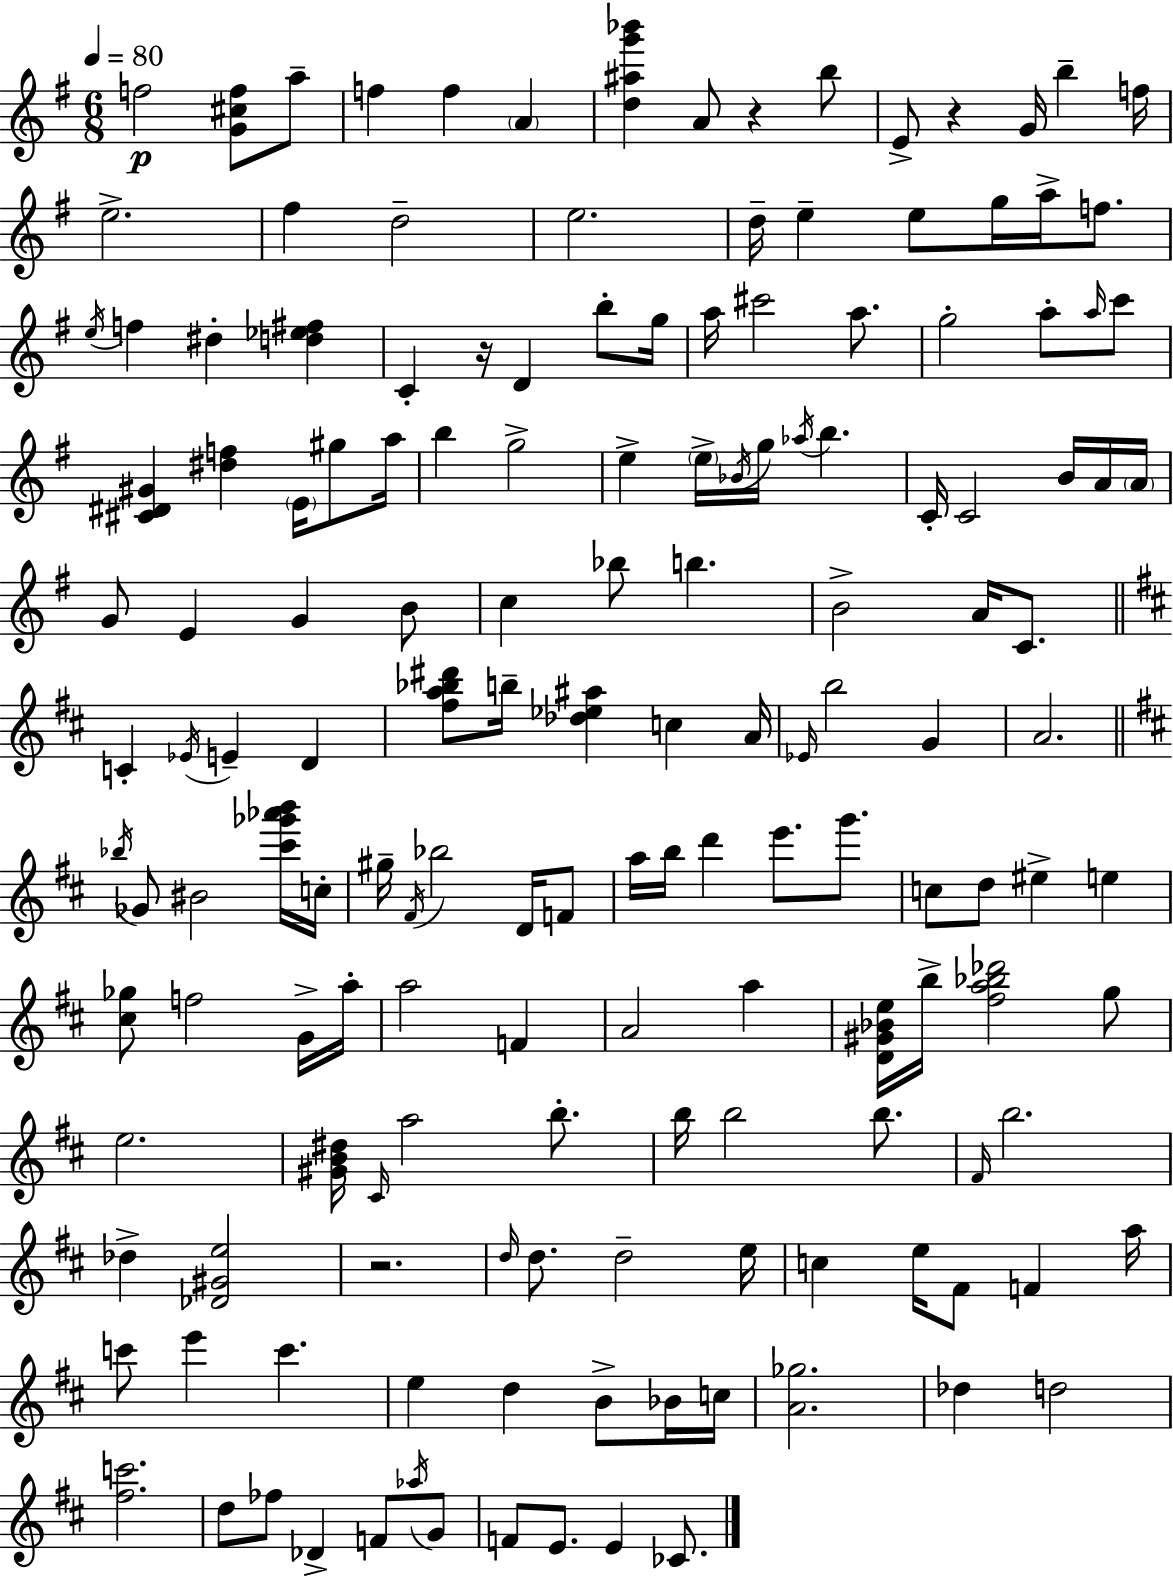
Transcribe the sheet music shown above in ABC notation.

X:1
T:
M:6/8
L:1/8
Q:1/4=80
K:Em
!p!=f4 [G^c=f] !tenuto!a | =f2 =f2 A2 | [d^ag'_b']2 =A z2 =b | !accent!E z2 G/2 !tenuto!b2 =f/2 |
!accent!e6 | f2 !tenuto!d4 | e6 | !tenuto!d/2 !tenuto!e2 e g/2 !accent!a/2 =f3/2 |
{/e/2} =f2 .^d2 [=d_e^f]2 | .C2 z/2 D2 .b g/2 | a/2 ^c'4 a3/2 | .g4 .a {a/2} c' |
[^C^D^G]2 [^d=f]2 E/2 ^g a/2 | b2 !accent!g4 | !accent!e2 !accent!e/2 {/_B/2} g/2 {/_a/2} =b3 | .C/2 C4 B/2 A/2 A/2 |
G E2 G2 B | c2 _b =b3 | !accent!B4 A/2 C3/2 ||
K:Bm
.=C2 {/_E/2} !tenuto!=E2 D2 | [fa_b^d'] !tenuto!=b/2 [_d_e^a]2 =c2 =A/2 | {_E/2} b4 G2 | A6 ||
K:D
{/_b/2} _G ^B4 [c'_g'_a'=b']/2 .=c/2 | !tenuto!^g/2 {/F/2} _b4 D/2 =F | a/2 b/2 d'2 e'3/2 g'3/2 | =c d !accent!^e2 =e2 |
[c_g] =f4 !accent!=G/2 .a/2 | a4 =F2 | A4 a2 | [D^G_Be]/2 !accent!=b/2 [fa_b_d']4 =g |
e6 | [^GB^d]/2 {C/2} a4 .b3/2 | b/2 b4 b3/2 | {F/2} b6 |
!accent!_d2 [_D^Ge]4 | z6 | {d/2} d3/2 !tenuto!d4 e/2 | =c2 e/2 F =F2 a/2 |
=c' e'2 =c'3 | e2 d2 !accent!B _B/2 =c/2 | [A_g]6 | _d2 =d4 |
[f=c']6 | d _f !accent!_D2 =F {/_a/2} G | =F E3/2 E2 _C3/2 |]